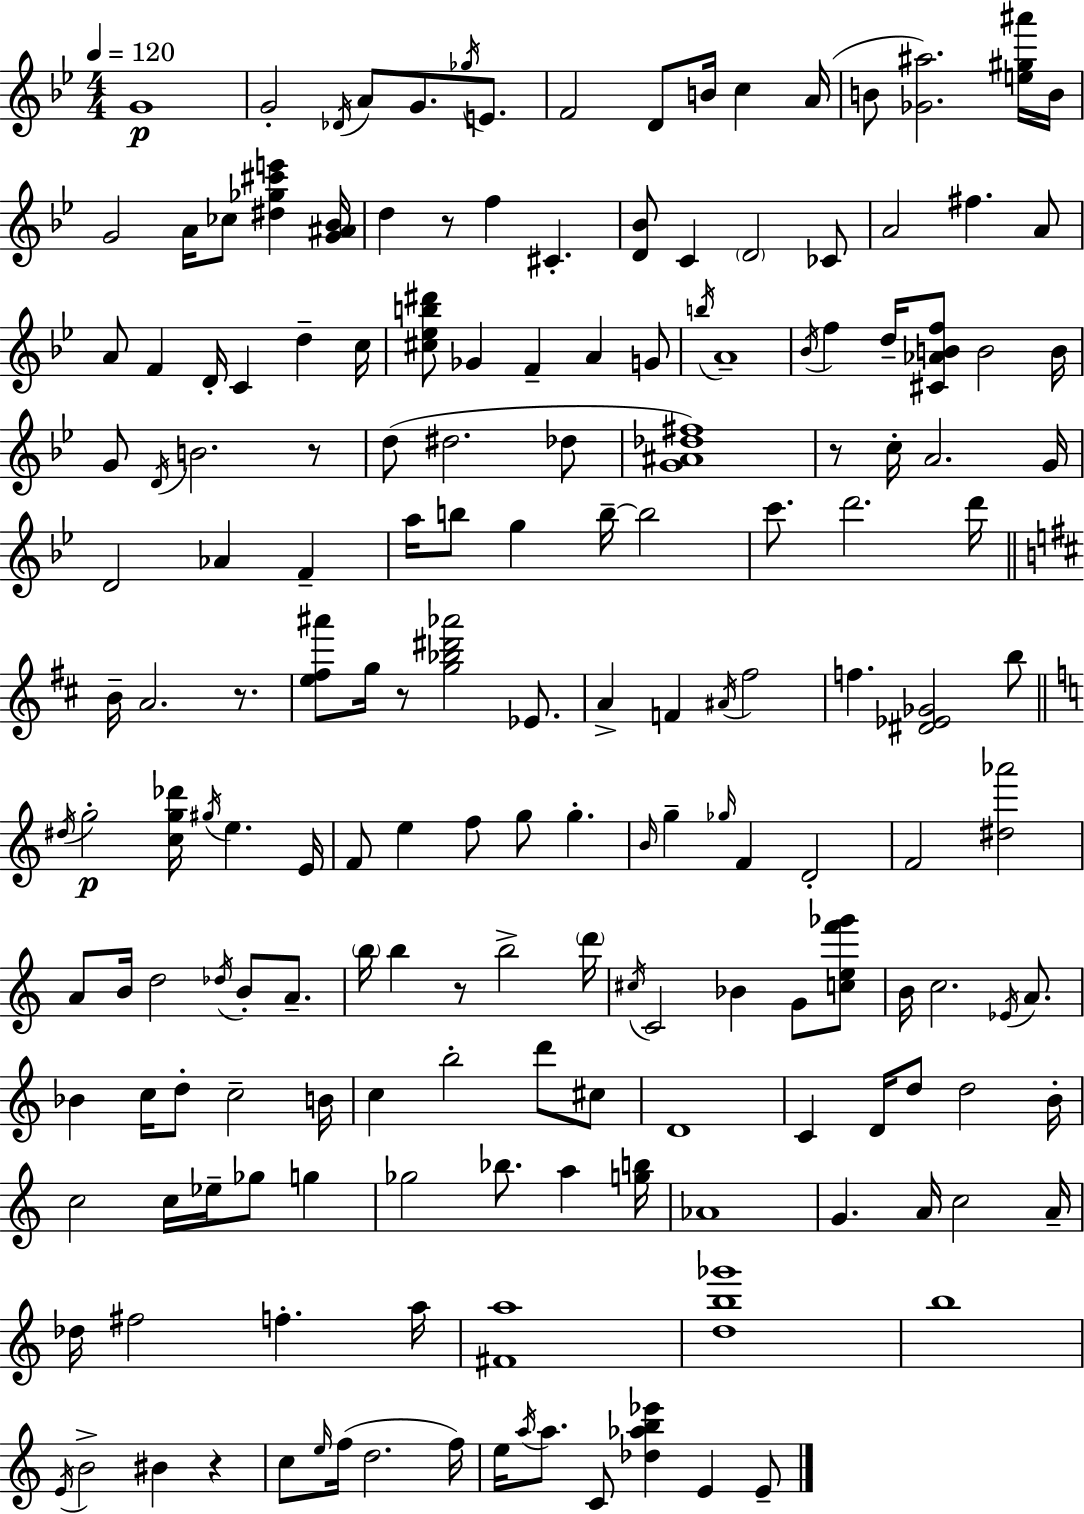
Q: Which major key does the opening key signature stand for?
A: Bb major